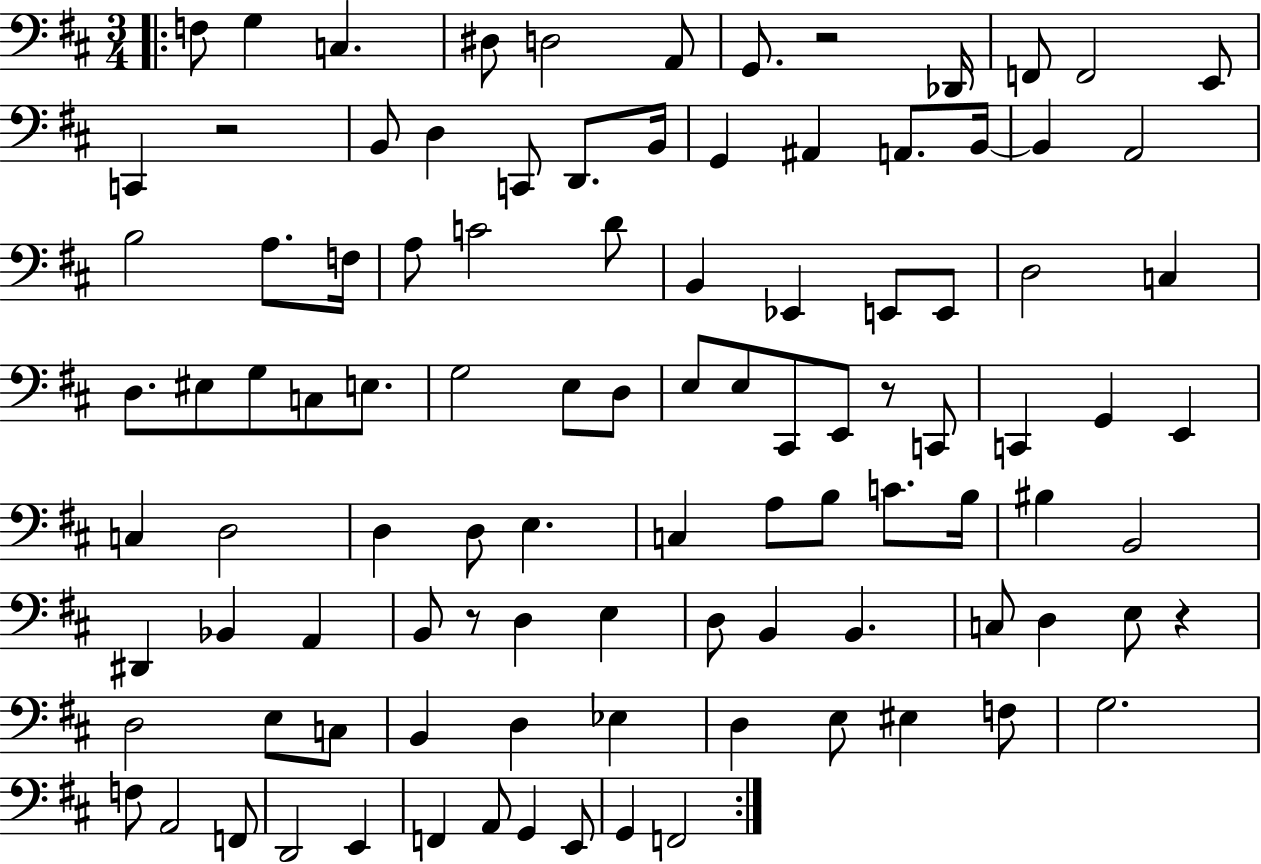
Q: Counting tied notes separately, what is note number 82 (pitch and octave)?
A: D3